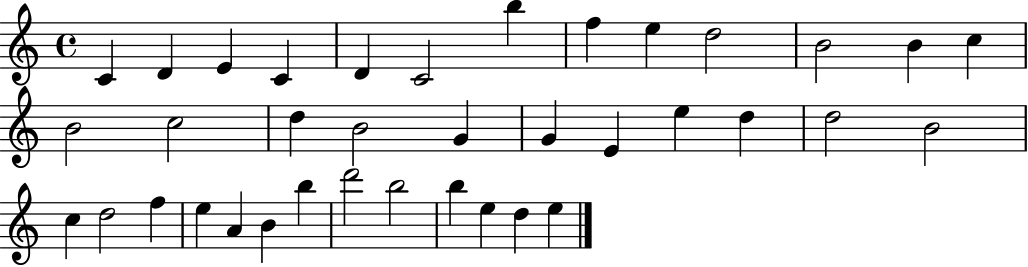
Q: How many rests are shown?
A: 0